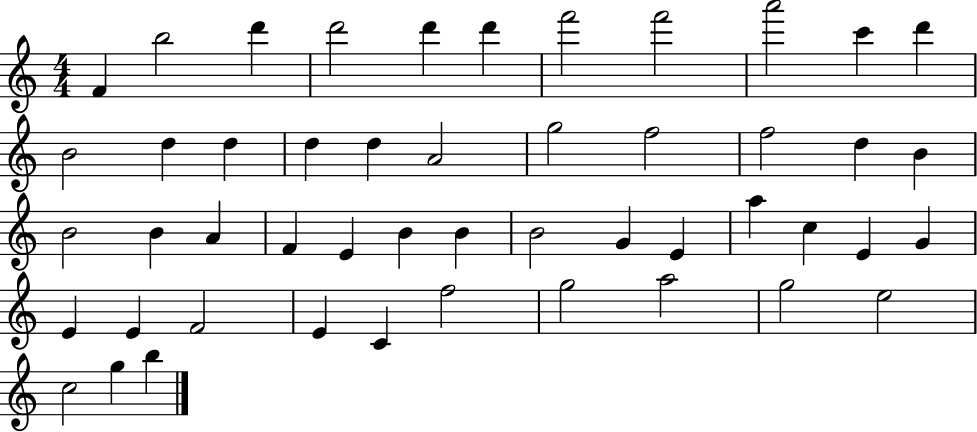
F4/q B5/h D6/q D6/h D6/q D6/q F6/h F6/h A6/h C6/q D6/q B4/h D5/q D5/q D5/q D5/q A4/h G5/h F5/h F5/h D5/q B4/q B4/h B4/q A4/q F4/q E4/q B4/q B4/q B4/h G4/q E4/q A5/q C5/q E4/q G4/q E4/q E4/q F4/h E4/q C4/q F5/h G5/h A5/h G5/h E5/h C5/h G5/q B5/q